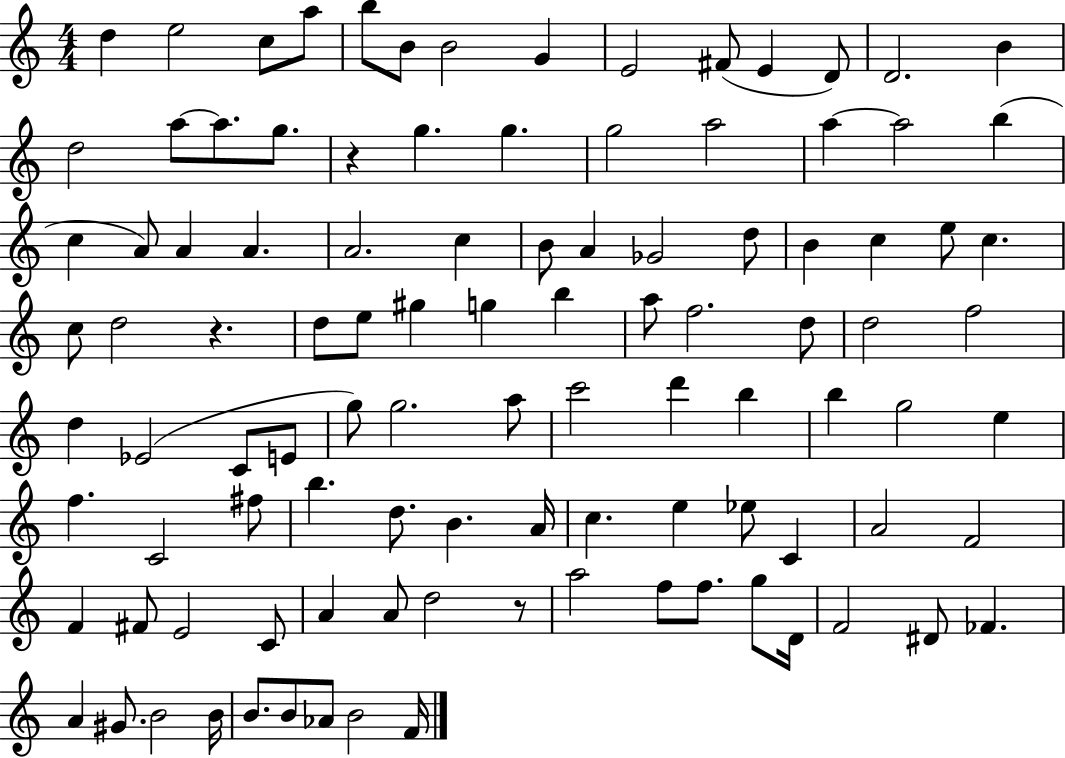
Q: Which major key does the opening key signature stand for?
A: C major